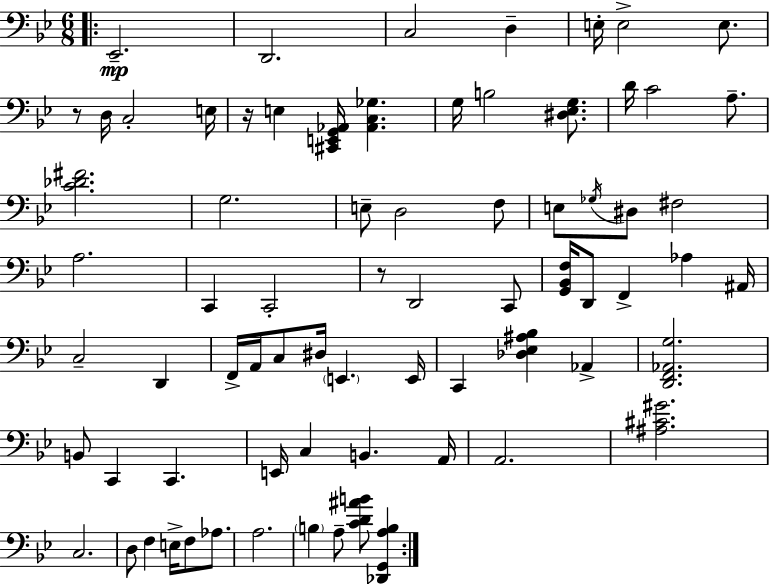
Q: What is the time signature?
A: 6/8